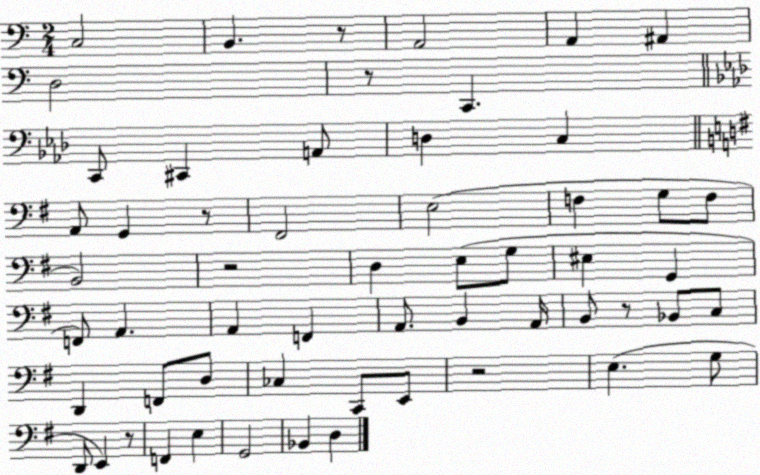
X:1
T:
M:2/4
L:1/8
K:C clef=bass
C,4 | B,,3 z | A,,4 | A,,2 ^A,,2 |
D,4 | z C,,3 ||
K:Ab clef=bass
C,, ^C,,2 =A,, | =D,2 C,2 ||
K:Em clef=bass
A,, G,,2 z | F,,4 | (E,4 | =F,2 G, =F, |
B,,4) | z4 | D,2 (E, G, | ^E,2 G,,2 |
=F,,) A,,3 | A,,2 =F,,2 | A,,3/2 B,,2 A,,/2 | B,, z _B,, C, |
D,,2 =F,, D, | _C,2 =C,, E,, | z4 | (E,3 G, |
D,, E,,2) z | =F,,2 E,2 | G,,4 | _B,,2 D,2 |]